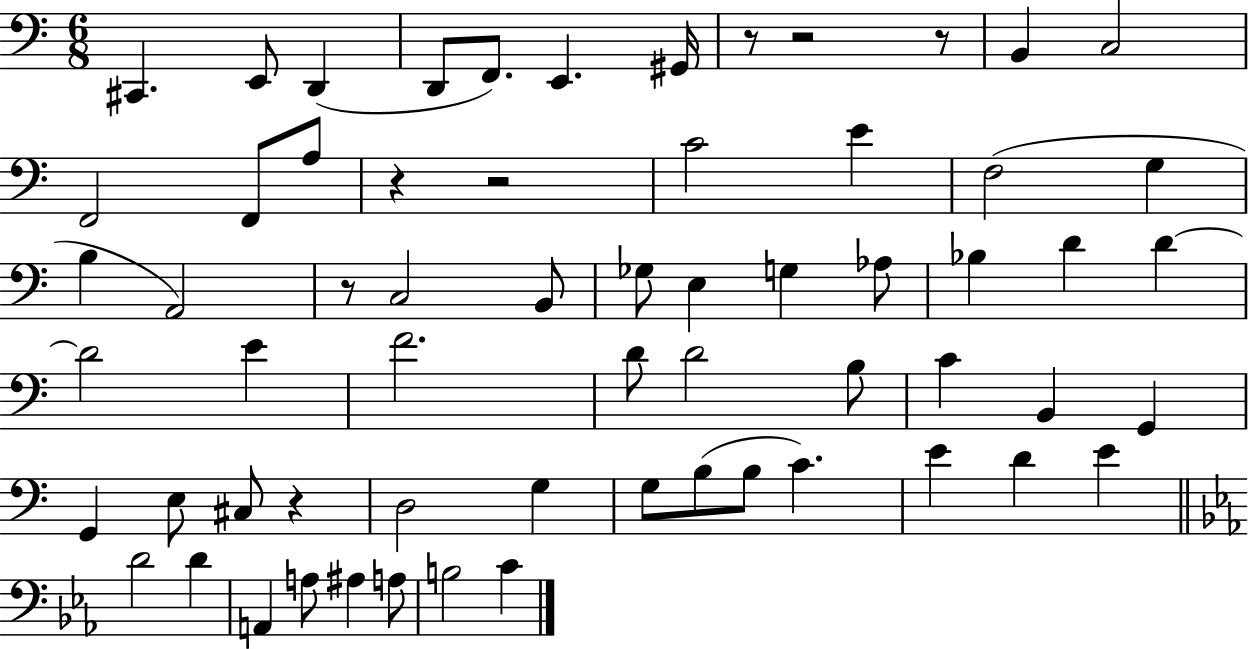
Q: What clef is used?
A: bass